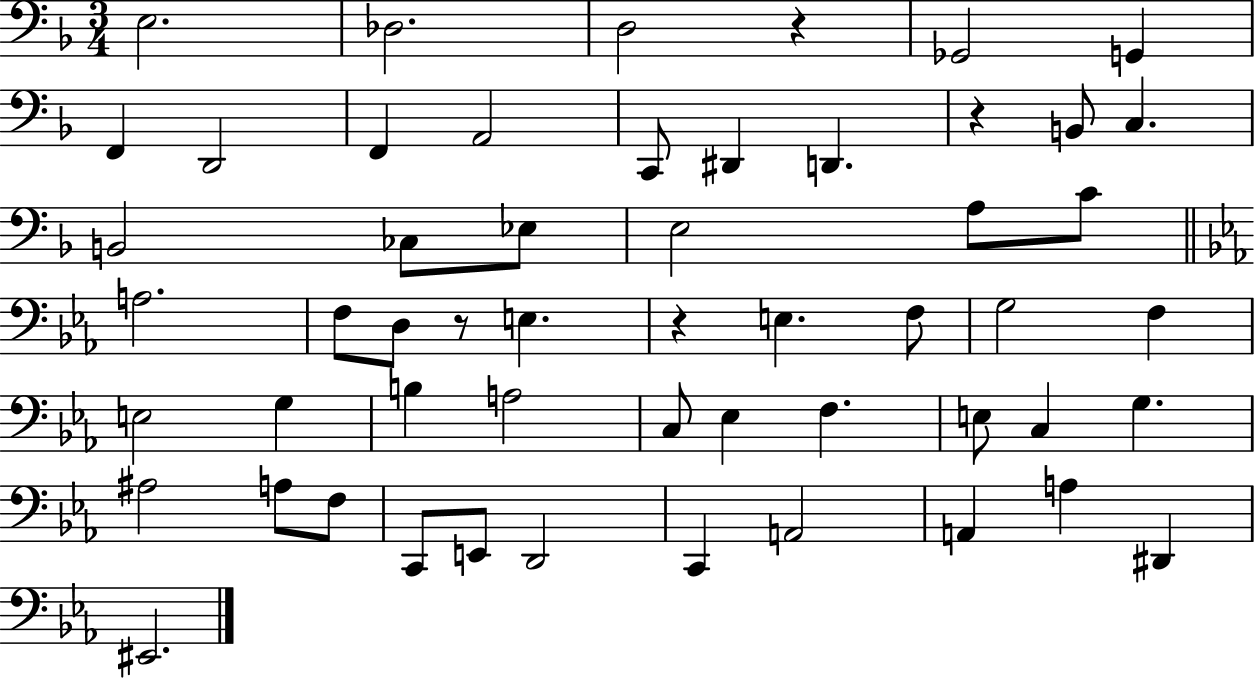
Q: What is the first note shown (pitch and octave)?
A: E3